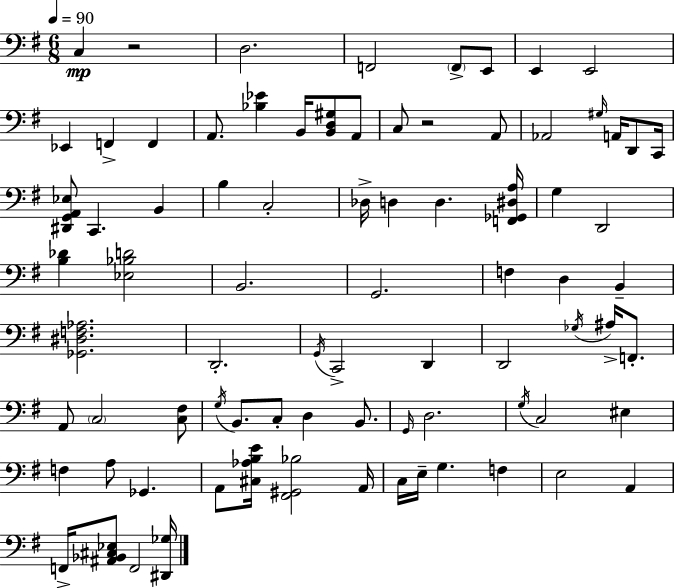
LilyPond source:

{
  \clef bass
  \numericTimeSignature
  \time 6/8
  \key e \minor
  \tempo 4 = 90
  c4\mp r2 | d2. | f,2 \parenthesize f,8-> e,8 | e,4 e,2 | \break ees,4 f,4-> f,4 | a,8. <bes ees'>4 b,16 <b, d gis>8 a,8 | c8 r2 a,8 | aes,2 \grace { gis16 } a,16 d,8 c,16 | \break <dis, g, a, ees>8 c,4. b,4 | b4 c2-. | des16-> d4 d4. <f, ges, dis a>16 | g4 d,2 | \break <b des'>4 <ees bes d'>2 | b,2. | g,2. | f4 d4 b,4-- | \break <ges, dis f aes>2. | d,2.-. | \acciaccatura { g,16 } c,2-> d,4 | d,2 \acciaccatura { ges16 } ais16-> f,8.-. | \break a,8 \parenthesize c2 <c fis>8 | \acciaccatura { g16 } b,8. c8-. d4 b,8. | \grace { g,16 } d2. | \acciaccatura { g16 } c2 eis4 | \break f4 a8 ges,4. | a,8 <cis aes b e'>16 <fis, gis, bes>2 a,16 | c16 e16-- g4. f4 | e2 a,4 | \break f,16-> <ais, bes, cis ees>8 f,2 <dis, ges>16 | \bar "|."
}